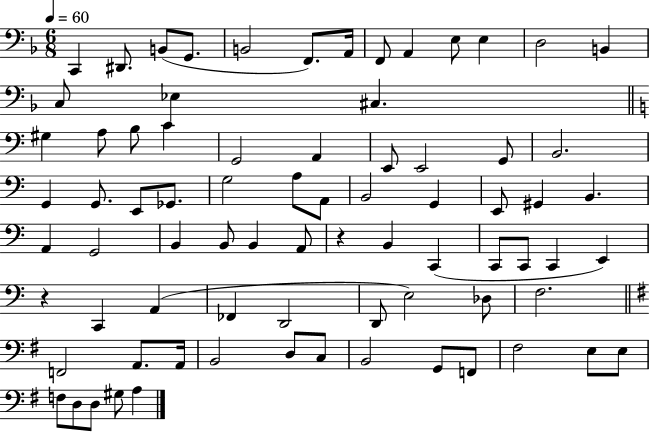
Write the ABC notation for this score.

X:1
T:
M:6/8
L:1/8
Q:1/4=60
K:F clef=bass
C,,2 ^D,,3/2 (=B,, G,,3/2 | =B,,4 F,,3/2) A,,/2 | F,, A,,2 E, E,2 | D,4 =B,,2 |
C, _E,2 ^C,3 ||
K:C clef=bass
^G,2 A, B, C2 | G,,4 A,,2 | E,, E,,4 G,, | B,,6 |
G,,2 G,,3/2 E,, _G,,3/2 | G,4 A, A,, | B,,4 G,,2 | E,, ^G,,2 B,,3 |
A,,2 G,,4 | B,,2 B,, B,,2 A,, | z2 B,,2 (C,,2 | C,, C,, C,,2 E,,2) |
z2 C,,2 (A,,2 | _F,,2 D,,4 | D,, E,4) _D, | F,6 ||
K:G clef=bass
=F,,4 A,,3/2 A,,/2 | B,,4 D, C, | B,,4 G,, =F,, | F,4 E, E, |
=F, D, D, ^G, A,2 |]